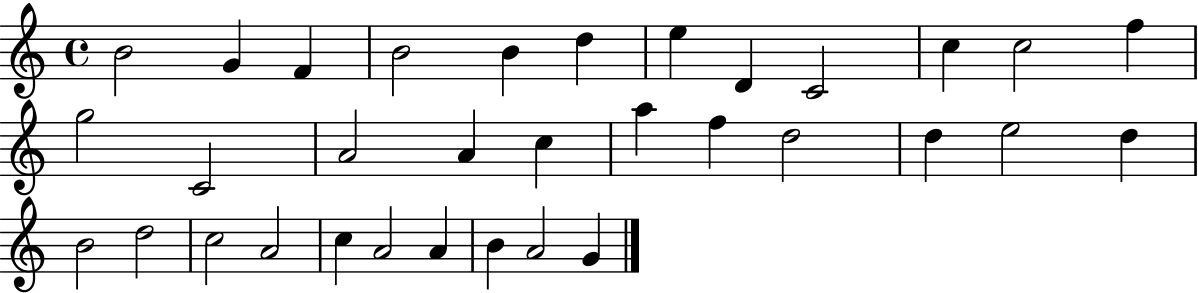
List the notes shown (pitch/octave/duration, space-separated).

B4/h G4/q F4/q B4/h B4/q D5/q E5/q D4/q C4/h C5/q C5/h F5/q G5/h C4/h A4/h A4/q C5/q A5/q F5/q D5/h D5/q E5/h D5/q B4/h D5/h C5/h A4/h C5/q A4/h A4/q B4/q A4/h G4/q